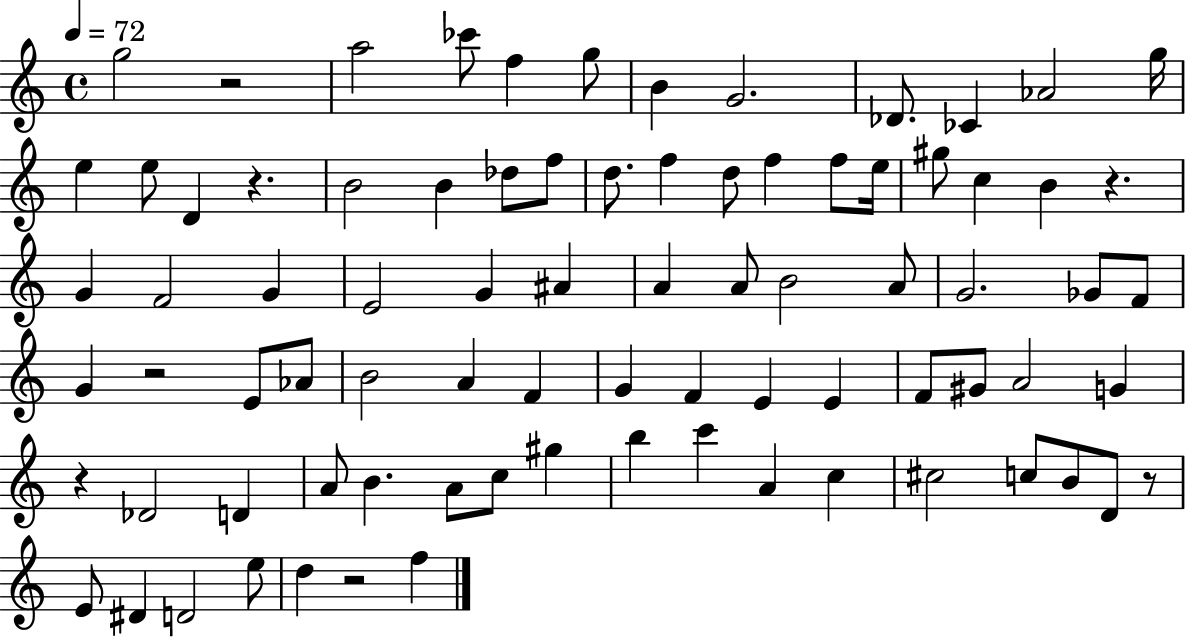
X:1
T:
M:C
L:1/8
Q:1/4=72
K:C
g4 z4 | a4 _c' f2 g | B2 G6 | _D3/2 _C2 _A4 g/2 |
e2 e D2 z3 | B4 B2 _d f | d3/2 f2 d f2 f e/2 | ^g c2 B2 z3 |
G2 F4 G2 | E4 G2 ^A2 | A2 A B4 A | G6 _G F |
G2 z4 E _A | B4 A2 F2 | G2 F2 E2 E2 | F ^G A4 =G2 |
z2 _D4 =D2 | A B3 A c ^g2 | b2 c'2 A2 c2 | ^c4 =c B D z |
E ^D2 =D4 e | d2 z4 f2 |]